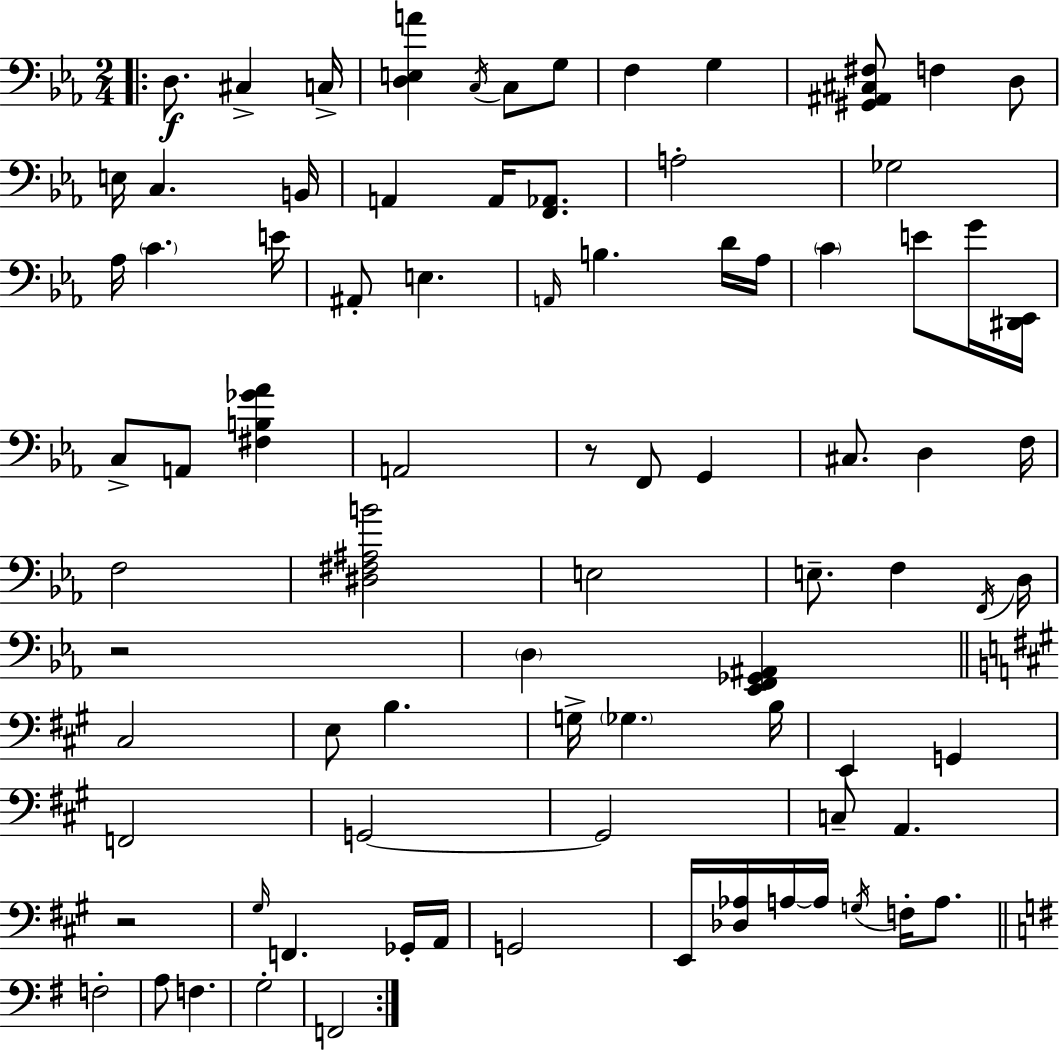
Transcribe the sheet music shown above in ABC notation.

X:1
T:
M:2/4
L:1/8
K:Cm clef=bass
|: !f!D,3/2 !accent!^C,2 !accent!=C,/2 | [D,=E,=A]2 {/C,/2} C, G, | F,2 G,2 | [^G,,^A,,^C,^F,] =F,2 D, |
=E,/2 C,3 =B,,/2 | =A,,2 =A,,/2 [F,,_A,,]3/2 | .=A,4 | _G,4 |
A,/2 C3 =E/2 | .^A,, =E,3 | {=A,,/2} =B,3 D/2 _A,/2 | C2 =E G/2 [^D,,_E,,]/2 |
!accent!C, =A,, [^F,=B,_G_A]2 | =A,,4 | z F,, G,,2 | ^C,3/2 D,2 F,/2 |
F,4 | [^D,^F,^A,=B]4 | =E,4 | !tenuto!=E,3/2 F,2 {/F,,/2} D,/2 |
z4 | D,2 [E,,F,,_G,,^A,,]2 ||
K:A clef=bass
C,4 | E, B,3 | !accent!=G,/2 _G,3 B,/2 | E,,2 =G,,2 |
=F,,4 | =G,,4- | =G,,4 | !tenuto!=C, A,,3 |
z4 | {G,/2} =F,,3 ._G,,/2 A,,/2 | =G,,4 | E,,/2 [_D,_A,]/2 =A,/2- =A,/2 {/=G,/2} .=F,/2 =A,3/2 ||
K:Em clef=bass
.=F,4 | A, =F,3 | .G,4 | =F,,4 :|